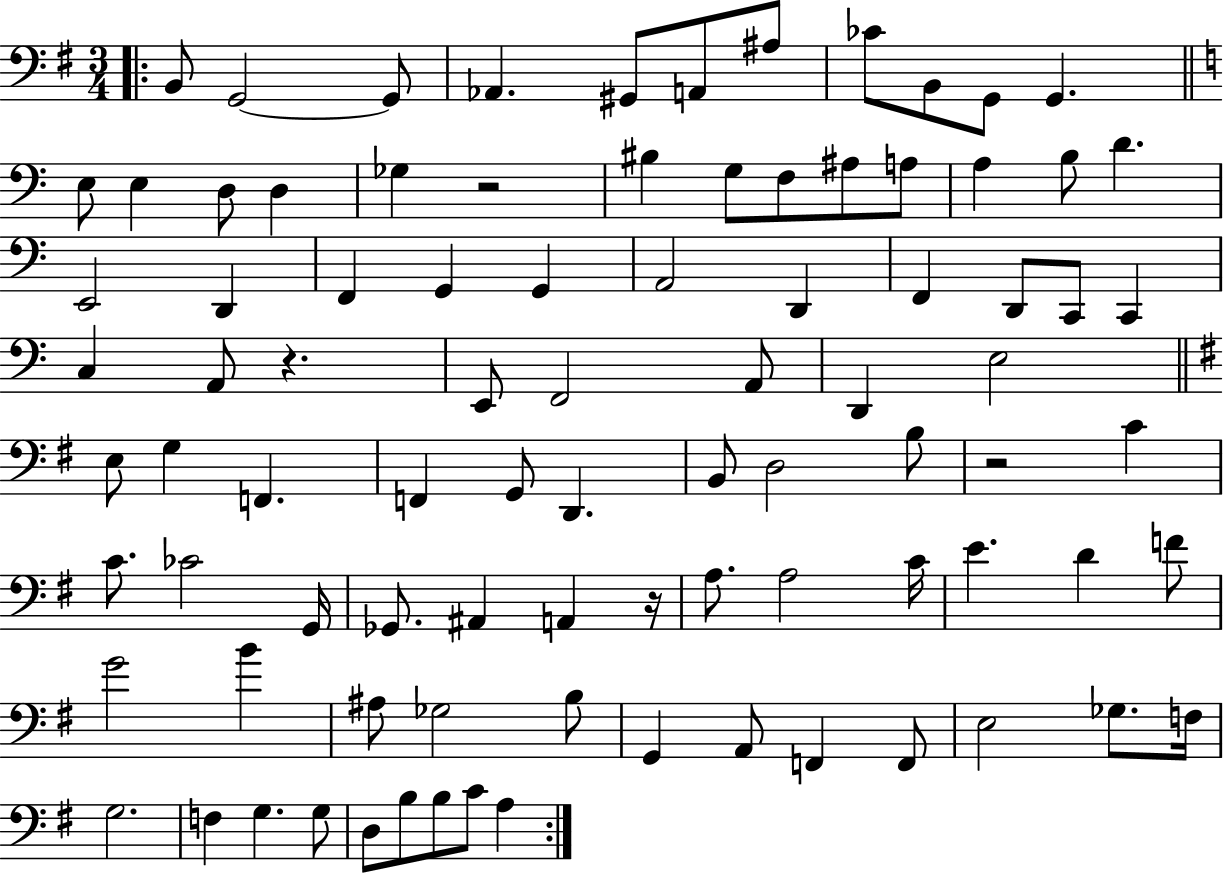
{
  \clef bass
  \numericTimeSignature
  \time 3/4
  \key g \major
  \repeat volta 2 { \bar ".|:" b,8 g,2~ g,8 | aes,4. gis,8 a,8 ais8 | ces'8 b,8 g,8 g,4. | \bar "||" \break \key c \major e8 e4 d8 d4 | ges4 r2 | bis4 g8 f8 ais8 a8 | a4 b8 d'4. | \break e,2 d,4 | f,4 g,4 g,4 | a,2 d,4 | f,4 d,8 c,8 c,4 | \break c4 a,8 r4. | e,8 f,2 a,8 | d,4 e2 | \bar "||" \break \key g \major e8 g4 f,4. | f,4 g,8 d,4. | b,8 d2 b8 | r2 c'4 | \break c'8. ces'2 g,16 | ges,8. ais,4 a,4 r16 | a8. a2 c'16 | e'4. d'4 f'8 | \break g'2 b'4 | ais8 ges2 b8 | g,4 a,8 f,4 f,8 | e2 ges8. f16 | \break g2. | f4 g4. g8 | d8 b8 b8 c'8 a4 | }
}